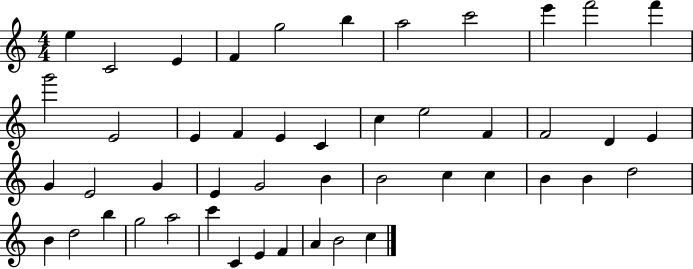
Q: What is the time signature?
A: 4/4